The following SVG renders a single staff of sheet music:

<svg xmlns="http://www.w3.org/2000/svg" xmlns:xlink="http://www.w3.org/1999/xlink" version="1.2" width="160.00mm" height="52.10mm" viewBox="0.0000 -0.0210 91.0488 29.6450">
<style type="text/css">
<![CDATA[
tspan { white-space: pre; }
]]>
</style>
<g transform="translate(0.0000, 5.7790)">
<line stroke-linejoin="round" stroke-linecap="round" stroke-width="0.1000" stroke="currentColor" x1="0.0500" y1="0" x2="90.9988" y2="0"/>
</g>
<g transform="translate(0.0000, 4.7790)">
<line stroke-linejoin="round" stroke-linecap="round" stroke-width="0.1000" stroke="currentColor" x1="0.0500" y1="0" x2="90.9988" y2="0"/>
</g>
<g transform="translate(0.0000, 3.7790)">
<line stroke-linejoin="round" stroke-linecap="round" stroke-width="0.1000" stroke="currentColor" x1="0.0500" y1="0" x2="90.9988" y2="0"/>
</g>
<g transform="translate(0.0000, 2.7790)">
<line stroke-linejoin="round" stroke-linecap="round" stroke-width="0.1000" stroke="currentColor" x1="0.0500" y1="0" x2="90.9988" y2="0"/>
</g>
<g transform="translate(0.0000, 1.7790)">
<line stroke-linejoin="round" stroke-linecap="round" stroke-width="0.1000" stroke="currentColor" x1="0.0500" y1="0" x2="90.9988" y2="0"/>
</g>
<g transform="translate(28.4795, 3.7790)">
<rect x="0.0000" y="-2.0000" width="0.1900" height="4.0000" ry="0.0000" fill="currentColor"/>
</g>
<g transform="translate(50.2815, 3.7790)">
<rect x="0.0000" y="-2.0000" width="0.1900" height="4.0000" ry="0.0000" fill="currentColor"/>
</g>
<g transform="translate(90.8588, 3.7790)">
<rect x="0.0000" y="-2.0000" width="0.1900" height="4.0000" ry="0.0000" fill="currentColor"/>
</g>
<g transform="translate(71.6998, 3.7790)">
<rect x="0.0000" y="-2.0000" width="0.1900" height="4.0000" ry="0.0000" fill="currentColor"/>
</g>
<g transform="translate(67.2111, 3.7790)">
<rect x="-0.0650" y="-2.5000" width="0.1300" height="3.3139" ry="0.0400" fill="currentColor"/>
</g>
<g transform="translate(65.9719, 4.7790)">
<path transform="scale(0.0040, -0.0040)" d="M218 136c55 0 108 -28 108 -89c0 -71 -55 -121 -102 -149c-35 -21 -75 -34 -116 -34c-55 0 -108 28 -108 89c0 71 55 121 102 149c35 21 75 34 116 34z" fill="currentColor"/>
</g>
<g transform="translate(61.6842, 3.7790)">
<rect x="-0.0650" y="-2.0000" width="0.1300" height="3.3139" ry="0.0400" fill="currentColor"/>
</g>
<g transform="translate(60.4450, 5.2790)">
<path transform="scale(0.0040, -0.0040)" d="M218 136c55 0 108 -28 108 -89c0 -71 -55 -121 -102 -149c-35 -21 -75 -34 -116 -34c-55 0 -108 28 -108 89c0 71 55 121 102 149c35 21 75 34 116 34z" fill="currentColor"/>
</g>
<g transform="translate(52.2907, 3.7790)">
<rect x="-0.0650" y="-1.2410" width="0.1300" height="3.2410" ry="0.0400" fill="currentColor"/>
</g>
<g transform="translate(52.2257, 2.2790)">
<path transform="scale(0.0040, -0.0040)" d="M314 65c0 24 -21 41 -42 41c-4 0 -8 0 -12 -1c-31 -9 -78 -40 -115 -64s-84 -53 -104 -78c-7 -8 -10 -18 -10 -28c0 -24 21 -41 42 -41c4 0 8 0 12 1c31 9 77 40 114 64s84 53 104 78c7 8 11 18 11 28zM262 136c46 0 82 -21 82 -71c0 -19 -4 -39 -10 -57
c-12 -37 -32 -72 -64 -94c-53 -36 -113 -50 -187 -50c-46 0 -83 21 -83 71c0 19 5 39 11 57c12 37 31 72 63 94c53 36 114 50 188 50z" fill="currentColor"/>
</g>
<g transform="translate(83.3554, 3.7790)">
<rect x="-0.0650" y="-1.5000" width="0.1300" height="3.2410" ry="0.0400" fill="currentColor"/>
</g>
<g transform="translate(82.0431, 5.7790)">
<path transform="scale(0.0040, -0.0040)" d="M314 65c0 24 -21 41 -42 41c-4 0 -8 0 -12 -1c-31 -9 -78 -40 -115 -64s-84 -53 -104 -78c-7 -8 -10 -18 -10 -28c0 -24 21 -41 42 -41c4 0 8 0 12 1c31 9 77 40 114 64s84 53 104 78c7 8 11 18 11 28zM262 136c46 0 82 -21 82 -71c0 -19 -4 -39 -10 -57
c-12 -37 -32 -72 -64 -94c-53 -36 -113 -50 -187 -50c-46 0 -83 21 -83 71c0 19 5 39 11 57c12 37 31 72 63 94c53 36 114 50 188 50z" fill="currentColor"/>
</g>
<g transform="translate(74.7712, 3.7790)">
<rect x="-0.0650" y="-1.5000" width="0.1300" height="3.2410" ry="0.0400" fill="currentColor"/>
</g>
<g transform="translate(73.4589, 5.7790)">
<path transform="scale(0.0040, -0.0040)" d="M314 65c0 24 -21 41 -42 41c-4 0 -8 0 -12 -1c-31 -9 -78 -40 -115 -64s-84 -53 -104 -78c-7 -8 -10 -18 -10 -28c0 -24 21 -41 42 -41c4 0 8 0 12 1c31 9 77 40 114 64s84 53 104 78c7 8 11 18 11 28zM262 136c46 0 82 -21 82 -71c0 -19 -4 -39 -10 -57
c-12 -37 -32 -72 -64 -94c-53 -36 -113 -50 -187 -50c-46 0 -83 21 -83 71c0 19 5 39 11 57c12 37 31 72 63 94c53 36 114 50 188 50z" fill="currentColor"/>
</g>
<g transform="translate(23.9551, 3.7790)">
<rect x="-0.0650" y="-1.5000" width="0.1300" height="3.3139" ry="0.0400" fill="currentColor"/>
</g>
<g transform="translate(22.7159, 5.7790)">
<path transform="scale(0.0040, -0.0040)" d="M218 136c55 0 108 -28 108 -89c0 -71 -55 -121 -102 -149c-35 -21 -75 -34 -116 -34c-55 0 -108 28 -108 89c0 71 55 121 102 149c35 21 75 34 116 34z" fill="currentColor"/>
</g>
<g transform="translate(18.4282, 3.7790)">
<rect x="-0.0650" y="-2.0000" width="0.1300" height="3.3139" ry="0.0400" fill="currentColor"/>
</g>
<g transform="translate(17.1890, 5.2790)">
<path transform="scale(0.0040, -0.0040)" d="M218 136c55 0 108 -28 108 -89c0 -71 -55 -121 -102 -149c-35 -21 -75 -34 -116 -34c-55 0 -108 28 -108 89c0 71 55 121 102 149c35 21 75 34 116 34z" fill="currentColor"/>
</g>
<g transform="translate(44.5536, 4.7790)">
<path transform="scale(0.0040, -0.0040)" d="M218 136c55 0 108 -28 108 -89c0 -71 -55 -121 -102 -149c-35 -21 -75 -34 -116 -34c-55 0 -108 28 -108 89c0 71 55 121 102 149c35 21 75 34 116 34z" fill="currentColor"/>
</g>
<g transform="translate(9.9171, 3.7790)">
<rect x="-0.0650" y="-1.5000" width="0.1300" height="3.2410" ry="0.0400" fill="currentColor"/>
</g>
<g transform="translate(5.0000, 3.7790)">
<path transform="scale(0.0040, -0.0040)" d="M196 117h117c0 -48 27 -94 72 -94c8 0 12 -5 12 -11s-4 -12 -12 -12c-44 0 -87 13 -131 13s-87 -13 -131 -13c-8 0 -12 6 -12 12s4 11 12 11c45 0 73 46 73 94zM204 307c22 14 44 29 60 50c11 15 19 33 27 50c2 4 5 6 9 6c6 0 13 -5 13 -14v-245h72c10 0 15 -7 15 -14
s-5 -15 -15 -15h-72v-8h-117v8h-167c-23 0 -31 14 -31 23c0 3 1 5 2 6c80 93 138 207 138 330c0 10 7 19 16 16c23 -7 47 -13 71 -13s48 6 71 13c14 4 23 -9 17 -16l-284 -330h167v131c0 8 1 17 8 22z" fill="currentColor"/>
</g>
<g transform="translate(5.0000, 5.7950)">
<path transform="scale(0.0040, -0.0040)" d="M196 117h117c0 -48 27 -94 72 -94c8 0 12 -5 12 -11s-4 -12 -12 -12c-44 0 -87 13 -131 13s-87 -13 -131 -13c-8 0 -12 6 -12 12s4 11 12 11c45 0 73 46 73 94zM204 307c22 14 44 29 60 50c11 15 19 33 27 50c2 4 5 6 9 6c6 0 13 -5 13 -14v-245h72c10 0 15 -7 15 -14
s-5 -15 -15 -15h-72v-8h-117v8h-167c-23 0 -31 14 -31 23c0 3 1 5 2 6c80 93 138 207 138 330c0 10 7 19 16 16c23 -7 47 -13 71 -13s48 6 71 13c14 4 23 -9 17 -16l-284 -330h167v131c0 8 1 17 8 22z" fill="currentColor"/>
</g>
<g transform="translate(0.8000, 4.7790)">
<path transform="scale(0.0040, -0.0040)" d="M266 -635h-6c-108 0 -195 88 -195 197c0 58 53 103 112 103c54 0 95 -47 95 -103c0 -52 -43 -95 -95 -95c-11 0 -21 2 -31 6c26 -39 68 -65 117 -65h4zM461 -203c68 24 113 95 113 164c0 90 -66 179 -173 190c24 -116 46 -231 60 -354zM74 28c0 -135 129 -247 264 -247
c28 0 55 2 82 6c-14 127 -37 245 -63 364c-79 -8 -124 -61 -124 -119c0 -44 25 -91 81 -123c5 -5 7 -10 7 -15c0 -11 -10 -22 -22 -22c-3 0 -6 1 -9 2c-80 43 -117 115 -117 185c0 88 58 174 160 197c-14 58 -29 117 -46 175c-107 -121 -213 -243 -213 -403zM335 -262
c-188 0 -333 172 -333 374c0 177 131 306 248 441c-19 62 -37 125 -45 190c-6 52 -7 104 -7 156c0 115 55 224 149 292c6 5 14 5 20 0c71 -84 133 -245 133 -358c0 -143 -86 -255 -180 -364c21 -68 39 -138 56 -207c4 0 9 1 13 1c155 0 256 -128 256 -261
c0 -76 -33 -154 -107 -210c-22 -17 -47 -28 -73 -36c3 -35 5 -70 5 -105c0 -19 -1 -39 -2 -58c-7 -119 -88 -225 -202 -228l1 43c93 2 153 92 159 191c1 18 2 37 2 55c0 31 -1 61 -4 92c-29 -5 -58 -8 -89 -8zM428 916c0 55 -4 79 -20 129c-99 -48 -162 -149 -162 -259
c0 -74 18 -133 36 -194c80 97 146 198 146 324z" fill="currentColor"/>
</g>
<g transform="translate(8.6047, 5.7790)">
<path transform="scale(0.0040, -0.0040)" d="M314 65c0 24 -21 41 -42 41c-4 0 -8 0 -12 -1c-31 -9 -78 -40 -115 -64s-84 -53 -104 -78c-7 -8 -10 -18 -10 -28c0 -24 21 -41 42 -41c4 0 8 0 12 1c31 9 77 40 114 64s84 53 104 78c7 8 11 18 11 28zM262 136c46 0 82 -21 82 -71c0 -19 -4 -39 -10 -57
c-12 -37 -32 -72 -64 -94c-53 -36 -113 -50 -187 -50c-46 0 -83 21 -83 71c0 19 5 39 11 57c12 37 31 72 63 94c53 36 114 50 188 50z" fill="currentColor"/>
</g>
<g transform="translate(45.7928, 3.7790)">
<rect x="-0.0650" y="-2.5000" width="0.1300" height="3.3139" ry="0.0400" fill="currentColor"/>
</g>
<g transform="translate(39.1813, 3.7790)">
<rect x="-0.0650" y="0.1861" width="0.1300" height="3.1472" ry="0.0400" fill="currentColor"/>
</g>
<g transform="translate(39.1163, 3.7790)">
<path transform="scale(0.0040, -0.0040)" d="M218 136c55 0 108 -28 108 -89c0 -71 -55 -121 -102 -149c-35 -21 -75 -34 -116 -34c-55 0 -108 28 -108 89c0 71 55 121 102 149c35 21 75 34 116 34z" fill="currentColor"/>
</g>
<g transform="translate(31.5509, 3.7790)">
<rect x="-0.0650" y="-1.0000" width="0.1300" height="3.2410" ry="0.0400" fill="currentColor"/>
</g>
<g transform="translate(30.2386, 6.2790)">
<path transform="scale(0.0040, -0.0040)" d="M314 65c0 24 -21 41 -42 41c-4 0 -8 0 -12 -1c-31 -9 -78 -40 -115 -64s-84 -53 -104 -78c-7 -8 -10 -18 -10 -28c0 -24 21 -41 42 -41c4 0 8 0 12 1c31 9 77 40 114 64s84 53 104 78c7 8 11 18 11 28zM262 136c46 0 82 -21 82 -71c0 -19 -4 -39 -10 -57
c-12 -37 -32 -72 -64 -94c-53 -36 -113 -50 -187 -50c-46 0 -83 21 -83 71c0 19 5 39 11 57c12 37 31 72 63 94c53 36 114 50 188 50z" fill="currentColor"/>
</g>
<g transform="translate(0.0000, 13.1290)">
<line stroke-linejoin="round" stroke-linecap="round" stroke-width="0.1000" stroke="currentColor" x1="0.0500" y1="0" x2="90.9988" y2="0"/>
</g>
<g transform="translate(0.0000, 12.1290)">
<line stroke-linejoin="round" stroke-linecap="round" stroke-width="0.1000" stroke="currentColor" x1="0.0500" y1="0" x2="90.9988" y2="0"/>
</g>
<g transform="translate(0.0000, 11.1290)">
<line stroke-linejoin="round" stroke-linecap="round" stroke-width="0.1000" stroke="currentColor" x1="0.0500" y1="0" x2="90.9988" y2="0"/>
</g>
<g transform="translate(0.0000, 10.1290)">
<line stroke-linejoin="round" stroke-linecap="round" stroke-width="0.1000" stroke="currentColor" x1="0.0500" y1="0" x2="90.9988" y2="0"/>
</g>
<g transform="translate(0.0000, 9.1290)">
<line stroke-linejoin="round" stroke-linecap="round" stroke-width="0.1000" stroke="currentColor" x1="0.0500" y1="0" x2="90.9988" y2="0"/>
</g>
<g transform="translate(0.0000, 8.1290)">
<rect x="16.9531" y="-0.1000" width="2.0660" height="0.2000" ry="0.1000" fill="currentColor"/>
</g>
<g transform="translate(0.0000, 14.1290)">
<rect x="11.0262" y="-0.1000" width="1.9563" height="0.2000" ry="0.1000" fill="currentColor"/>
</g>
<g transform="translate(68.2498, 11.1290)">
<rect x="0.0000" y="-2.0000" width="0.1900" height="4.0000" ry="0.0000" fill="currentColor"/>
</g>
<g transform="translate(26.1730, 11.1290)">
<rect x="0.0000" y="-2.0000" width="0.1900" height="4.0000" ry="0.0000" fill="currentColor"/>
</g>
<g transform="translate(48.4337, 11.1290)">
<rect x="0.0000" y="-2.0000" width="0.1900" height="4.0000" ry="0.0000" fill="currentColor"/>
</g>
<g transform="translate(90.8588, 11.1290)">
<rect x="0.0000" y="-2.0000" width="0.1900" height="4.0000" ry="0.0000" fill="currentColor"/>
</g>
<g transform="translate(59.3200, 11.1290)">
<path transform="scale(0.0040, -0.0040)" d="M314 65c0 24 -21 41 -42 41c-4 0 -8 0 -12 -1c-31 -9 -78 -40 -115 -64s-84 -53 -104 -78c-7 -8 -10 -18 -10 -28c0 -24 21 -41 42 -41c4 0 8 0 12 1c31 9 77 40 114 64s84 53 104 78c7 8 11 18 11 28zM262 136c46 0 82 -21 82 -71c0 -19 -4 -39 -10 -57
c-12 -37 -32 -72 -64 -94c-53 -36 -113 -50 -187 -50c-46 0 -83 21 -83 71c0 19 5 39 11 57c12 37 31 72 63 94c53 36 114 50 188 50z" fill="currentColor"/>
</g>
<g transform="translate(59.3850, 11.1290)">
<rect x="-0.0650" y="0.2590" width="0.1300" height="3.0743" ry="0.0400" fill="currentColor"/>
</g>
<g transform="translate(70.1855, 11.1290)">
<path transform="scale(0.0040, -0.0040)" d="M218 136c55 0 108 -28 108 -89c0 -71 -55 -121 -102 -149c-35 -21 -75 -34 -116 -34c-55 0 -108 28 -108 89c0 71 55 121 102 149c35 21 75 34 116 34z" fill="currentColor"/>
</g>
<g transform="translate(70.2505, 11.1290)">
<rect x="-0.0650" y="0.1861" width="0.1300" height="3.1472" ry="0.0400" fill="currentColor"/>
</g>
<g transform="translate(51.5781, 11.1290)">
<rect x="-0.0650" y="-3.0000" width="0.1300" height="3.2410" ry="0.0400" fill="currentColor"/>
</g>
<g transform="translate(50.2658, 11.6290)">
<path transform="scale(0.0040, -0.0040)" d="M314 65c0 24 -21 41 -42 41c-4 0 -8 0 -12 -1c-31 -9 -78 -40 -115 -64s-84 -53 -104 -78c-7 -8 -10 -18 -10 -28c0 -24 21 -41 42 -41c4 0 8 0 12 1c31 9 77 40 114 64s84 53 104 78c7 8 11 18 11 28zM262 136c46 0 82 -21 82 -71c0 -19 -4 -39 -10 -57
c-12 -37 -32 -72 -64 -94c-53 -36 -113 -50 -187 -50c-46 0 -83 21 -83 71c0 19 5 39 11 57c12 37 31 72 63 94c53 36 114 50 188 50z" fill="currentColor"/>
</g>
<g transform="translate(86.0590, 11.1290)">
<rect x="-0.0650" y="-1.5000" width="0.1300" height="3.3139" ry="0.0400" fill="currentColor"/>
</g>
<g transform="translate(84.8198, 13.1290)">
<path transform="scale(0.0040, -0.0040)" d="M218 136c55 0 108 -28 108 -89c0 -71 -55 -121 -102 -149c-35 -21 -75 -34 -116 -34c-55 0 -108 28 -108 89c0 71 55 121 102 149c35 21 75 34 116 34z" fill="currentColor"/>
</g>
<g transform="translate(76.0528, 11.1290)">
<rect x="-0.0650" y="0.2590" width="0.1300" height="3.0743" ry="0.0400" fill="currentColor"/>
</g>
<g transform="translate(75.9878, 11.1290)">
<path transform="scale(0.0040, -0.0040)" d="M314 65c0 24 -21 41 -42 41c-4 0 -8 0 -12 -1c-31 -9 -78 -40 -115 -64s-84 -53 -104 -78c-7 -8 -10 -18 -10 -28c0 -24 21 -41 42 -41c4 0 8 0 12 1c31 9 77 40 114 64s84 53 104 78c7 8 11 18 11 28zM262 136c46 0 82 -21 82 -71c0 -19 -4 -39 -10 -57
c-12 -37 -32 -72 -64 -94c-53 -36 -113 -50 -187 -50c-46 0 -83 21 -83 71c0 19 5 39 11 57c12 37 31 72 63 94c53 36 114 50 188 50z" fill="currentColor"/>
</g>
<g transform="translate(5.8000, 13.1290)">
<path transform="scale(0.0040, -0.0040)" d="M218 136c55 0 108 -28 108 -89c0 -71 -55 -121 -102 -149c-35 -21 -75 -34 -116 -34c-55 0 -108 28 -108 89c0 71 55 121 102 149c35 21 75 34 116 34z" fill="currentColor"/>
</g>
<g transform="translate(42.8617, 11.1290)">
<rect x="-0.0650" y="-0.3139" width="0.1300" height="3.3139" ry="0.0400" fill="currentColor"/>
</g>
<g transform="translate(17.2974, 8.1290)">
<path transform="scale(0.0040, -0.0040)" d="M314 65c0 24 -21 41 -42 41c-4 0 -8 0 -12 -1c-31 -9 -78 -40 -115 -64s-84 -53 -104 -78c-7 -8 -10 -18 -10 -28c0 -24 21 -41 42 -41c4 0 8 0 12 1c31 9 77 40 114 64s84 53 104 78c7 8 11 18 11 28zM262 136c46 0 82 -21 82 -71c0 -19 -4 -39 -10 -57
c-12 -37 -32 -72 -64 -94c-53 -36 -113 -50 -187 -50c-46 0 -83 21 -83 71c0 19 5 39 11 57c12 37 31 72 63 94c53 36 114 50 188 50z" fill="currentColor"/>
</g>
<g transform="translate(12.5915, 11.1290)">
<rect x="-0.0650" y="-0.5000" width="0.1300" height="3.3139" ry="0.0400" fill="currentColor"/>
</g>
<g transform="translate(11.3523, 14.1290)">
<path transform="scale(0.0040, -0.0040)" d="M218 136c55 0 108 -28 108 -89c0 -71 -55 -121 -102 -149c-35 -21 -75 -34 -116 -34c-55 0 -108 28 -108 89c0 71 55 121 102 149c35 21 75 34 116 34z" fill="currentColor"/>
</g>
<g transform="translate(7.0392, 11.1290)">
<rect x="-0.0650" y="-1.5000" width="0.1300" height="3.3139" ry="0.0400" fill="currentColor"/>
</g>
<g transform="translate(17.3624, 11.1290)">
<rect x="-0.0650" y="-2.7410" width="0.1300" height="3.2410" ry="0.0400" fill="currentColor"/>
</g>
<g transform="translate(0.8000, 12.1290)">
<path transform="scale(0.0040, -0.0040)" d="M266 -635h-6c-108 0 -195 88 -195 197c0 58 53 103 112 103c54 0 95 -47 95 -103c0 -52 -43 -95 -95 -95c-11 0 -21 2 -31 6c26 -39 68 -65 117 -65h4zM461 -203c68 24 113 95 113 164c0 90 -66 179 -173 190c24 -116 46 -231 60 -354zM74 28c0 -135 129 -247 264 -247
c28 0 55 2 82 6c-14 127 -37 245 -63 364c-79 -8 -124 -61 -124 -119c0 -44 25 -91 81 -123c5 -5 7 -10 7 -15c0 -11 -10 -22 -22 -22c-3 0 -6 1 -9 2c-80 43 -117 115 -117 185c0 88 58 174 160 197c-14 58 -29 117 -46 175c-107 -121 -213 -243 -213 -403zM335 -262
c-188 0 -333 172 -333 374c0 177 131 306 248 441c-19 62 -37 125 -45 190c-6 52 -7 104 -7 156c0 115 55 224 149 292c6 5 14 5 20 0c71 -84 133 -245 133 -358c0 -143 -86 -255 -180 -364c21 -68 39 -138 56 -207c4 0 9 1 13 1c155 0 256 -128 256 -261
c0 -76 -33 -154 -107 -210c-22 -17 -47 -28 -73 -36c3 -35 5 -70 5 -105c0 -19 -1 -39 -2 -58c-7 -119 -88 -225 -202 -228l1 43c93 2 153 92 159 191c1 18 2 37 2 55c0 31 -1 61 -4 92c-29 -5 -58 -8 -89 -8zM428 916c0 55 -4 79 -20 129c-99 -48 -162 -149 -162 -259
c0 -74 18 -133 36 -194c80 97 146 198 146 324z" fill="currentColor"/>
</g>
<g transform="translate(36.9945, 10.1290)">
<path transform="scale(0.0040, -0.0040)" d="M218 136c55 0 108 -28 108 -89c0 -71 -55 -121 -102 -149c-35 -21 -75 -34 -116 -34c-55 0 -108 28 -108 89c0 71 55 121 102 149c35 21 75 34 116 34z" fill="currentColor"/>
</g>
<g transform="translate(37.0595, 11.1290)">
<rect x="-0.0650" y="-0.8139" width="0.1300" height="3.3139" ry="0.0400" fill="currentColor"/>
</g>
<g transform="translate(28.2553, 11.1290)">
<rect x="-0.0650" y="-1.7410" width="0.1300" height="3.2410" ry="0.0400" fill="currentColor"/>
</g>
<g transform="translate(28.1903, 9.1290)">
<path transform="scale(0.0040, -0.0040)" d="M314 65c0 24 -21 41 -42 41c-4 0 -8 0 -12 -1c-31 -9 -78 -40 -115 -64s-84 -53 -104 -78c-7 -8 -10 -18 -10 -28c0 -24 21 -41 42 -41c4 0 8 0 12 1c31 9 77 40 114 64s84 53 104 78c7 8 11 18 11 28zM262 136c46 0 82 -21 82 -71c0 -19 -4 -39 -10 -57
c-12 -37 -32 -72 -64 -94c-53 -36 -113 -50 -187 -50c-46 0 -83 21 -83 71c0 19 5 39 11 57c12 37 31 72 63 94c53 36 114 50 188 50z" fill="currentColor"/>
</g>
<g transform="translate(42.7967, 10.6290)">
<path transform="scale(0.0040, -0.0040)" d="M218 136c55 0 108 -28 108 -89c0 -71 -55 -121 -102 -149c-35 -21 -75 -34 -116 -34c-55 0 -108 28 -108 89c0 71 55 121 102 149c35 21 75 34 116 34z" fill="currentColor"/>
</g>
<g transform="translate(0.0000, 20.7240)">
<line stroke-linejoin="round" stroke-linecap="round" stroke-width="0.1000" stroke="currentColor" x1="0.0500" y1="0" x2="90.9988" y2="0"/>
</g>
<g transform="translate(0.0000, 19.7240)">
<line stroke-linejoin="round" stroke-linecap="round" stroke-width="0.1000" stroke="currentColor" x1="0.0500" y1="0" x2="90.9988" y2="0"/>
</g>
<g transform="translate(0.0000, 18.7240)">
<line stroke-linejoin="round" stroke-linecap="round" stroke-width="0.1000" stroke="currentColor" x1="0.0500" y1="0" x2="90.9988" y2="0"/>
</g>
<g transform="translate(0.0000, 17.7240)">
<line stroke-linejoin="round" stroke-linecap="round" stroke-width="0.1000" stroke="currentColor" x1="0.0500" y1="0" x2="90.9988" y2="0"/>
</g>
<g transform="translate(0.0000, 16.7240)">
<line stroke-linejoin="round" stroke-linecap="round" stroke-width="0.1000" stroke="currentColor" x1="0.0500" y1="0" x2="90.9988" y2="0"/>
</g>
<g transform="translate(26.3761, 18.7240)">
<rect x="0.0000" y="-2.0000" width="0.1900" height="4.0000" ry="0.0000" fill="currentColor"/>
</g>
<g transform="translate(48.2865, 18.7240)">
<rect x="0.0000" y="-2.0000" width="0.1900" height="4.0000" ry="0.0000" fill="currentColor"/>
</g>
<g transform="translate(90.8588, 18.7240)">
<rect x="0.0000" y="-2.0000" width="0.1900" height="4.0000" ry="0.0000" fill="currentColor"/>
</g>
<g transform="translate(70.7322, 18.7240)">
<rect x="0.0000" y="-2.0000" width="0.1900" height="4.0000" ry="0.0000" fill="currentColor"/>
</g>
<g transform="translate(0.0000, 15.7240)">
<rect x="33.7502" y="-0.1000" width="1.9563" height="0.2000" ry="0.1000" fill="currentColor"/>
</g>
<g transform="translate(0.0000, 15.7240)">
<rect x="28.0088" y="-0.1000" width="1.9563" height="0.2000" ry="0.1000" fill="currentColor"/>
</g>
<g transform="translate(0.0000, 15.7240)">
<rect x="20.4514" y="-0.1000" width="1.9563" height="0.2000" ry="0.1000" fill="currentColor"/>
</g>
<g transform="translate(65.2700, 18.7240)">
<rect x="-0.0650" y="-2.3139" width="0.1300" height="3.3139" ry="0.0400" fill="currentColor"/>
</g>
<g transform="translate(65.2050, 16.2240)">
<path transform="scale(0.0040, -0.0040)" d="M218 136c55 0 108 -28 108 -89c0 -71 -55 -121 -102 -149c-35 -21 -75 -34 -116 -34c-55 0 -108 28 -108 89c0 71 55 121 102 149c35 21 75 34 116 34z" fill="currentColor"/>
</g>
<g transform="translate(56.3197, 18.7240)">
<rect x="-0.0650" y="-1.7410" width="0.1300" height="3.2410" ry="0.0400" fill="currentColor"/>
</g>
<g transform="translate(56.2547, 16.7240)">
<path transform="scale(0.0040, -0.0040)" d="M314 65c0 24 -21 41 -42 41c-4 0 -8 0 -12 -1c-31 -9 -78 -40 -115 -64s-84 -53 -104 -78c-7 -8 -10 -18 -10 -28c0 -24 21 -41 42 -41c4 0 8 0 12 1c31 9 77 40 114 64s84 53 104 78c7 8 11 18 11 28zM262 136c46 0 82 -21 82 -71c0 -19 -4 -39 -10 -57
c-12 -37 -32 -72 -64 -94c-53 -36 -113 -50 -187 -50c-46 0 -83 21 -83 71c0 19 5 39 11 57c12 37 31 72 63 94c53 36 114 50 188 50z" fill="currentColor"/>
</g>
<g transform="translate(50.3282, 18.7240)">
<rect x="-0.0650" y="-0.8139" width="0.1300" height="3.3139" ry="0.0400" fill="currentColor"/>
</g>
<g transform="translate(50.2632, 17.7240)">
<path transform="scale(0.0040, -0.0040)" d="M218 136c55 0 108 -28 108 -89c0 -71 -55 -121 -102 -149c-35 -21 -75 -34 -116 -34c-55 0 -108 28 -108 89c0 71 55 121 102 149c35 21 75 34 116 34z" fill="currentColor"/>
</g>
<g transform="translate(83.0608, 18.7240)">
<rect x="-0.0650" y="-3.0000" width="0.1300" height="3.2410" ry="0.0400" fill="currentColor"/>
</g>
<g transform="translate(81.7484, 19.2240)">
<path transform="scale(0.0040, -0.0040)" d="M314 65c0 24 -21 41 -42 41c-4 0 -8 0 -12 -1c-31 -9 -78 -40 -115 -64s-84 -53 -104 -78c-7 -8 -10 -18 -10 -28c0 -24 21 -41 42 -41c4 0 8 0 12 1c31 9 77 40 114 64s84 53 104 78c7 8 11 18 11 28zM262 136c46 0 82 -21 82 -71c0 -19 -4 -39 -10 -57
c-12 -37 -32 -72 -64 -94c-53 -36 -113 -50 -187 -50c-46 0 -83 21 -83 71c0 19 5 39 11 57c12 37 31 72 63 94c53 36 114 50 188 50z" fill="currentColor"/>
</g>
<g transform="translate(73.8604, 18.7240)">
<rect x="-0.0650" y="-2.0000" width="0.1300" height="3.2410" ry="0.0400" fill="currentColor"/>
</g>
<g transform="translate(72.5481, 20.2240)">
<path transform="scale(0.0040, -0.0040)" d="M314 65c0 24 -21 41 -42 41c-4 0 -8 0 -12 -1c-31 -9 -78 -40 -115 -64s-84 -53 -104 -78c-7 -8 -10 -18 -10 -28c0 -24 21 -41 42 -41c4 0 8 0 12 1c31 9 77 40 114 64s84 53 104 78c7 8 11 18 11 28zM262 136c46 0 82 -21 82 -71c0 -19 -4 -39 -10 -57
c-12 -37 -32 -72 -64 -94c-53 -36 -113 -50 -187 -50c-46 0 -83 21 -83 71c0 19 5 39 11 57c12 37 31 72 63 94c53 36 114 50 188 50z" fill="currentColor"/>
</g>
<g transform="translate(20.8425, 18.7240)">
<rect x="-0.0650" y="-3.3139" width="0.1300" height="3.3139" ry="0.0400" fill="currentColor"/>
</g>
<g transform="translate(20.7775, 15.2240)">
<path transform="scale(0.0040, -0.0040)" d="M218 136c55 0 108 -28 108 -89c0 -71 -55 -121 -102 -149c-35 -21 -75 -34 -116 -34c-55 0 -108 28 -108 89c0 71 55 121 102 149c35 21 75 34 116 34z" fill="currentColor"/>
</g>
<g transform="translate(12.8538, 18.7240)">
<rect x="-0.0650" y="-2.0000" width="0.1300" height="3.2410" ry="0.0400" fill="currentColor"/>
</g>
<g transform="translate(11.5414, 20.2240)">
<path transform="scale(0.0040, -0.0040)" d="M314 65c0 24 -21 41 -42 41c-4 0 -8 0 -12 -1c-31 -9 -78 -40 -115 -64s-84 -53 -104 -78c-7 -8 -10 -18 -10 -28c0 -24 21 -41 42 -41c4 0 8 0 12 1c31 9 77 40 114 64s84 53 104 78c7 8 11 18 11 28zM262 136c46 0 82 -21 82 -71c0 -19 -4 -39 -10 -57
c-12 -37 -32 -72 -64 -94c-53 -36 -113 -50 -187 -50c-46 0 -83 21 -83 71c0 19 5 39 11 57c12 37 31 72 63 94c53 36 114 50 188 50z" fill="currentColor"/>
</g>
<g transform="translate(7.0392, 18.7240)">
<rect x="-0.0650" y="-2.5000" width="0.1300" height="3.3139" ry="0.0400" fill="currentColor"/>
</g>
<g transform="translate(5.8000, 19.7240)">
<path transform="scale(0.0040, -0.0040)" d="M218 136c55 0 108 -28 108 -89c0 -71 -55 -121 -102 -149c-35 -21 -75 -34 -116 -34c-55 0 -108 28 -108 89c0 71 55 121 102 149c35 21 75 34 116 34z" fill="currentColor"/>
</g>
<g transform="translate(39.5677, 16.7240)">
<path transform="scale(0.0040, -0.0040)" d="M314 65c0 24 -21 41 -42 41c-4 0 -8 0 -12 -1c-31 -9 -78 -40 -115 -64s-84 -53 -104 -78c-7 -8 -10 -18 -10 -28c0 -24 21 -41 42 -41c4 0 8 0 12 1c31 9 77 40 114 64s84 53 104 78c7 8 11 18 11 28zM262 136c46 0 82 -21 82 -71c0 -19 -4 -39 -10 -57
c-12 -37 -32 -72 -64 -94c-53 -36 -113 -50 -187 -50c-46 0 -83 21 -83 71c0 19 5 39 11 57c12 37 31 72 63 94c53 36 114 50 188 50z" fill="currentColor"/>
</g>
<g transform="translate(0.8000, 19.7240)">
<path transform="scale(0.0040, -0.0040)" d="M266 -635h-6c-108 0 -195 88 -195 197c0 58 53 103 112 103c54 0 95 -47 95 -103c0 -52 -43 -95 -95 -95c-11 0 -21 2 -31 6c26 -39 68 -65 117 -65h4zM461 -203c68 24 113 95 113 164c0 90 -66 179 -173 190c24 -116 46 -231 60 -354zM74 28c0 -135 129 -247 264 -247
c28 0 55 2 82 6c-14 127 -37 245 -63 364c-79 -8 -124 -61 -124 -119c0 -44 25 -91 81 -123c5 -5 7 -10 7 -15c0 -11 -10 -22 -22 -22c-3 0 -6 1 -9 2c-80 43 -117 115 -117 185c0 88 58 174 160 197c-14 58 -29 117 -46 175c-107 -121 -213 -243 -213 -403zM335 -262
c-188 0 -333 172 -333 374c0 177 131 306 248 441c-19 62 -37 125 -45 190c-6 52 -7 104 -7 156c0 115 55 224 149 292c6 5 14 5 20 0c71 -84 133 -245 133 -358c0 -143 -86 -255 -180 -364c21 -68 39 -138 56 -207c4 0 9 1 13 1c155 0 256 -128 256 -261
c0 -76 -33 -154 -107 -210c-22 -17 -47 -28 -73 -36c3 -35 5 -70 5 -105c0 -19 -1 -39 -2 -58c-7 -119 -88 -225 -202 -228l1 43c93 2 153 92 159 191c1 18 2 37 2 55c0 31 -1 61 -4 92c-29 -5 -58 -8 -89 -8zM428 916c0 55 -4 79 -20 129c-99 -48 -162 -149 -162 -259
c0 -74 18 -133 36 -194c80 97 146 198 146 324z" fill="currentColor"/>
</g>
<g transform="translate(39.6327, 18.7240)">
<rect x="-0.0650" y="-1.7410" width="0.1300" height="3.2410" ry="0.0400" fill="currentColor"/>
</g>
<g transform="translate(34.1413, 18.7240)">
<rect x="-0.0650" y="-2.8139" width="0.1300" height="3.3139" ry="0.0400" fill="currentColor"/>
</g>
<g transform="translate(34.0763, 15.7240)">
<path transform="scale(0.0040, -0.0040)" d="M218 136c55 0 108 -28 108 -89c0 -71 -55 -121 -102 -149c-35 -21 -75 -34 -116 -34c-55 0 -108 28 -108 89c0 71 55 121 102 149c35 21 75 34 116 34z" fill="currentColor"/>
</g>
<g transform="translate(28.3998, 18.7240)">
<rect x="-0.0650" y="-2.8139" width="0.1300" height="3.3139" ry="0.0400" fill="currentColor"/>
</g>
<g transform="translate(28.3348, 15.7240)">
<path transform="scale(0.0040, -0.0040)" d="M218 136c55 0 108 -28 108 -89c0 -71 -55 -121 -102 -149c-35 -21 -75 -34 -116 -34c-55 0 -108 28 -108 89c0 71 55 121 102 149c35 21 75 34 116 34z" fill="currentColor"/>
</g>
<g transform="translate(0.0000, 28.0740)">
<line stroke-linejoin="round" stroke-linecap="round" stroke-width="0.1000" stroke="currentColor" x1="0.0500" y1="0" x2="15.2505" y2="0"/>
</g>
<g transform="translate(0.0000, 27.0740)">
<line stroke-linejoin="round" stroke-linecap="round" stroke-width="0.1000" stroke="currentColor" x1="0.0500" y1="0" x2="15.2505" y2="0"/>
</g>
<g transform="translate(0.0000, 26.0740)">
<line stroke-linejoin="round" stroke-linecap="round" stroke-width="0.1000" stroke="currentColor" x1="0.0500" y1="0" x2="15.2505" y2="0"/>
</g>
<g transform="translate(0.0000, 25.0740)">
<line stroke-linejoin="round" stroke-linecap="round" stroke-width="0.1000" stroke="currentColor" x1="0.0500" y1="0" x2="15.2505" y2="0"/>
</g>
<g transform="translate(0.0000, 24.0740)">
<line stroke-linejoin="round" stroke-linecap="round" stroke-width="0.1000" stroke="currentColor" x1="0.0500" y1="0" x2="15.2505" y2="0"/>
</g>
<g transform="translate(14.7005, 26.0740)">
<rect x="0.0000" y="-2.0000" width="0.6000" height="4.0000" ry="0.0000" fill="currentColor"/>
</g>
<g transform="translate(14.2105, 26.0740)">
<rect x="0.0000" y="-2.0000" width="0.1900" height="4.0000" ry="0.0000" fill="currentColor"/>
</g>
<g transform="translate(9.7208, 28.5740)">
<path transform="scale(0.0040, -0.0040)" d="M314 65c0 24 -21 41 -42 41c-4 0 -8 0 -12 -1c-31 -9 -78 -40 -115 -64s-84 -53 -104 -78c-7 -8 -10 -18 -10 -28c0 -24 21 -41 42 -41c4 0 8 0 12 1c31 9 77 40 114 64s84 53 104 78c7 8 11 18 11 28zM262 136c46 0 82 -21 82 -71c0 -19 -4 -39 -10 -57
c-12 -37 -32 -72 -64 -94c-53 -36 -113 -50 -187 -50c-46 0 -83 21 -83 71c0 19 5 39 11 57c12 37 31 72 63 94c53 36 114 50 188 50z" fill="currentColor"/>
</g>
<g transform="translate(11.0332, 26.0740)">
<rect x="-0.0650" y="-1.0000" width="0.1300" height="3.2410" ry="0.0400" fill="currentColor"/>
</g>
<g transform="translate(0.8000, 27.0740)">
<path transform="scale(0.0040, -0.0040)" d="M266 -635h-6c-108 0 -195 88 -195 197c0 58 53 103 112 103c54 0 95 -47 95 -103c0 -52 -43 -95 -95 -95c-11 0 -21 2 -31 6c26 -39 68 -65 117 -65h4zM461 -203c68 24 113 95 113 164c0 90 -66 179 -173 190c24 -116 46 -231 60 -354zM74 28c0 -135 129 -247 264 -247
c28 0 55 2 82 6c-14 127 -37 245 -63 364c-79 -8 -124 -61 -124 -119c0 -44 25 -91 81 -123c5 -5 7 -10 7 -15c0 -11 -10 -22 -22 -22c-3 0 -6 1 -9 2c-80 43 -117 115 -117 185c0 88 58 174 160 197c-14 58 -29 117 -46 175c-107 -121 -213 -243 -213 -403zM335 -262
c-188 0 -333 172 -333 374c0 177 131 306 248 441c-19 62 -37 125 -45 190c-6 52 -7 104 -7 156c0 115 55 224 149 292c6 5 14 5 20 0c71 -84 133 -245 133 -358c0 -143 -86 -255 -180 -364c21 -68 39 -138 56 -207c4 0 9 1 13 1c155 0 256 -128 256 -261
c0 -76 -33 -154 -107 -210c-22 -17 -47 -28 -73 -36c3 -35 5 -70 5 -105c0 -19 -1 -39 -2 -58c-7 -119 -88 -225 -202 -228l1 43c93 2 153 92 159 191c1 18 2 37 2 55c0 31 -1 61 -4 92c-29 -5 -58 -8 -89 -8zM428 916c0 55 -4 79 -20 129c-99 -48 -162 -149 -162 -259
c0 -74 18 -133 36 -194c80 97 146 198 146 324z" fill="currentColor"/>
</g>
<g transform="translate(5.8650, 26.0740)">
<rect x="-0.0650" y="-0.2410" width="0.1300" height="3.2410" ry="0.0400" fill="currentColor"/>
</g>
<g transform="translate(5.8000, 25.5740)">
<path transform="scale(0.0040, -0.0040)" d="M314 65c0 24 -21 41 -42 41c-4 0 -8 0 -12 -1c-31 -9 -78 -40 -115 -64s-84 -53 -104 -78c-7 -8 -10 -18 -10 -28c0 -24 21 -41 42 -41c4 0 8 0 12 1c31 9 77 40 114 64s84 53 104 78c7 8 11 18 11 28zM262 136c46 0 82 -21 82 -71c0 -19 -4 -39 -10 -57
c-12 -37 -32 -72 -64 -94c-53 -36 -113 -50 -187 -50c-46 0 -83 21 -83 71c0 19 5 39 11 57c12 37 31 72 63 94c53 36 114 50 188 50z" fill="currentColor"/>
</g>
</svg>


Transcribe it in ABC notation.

X:1
T:
M:4/4
L:1/8
K:C
E4 F2 E2 | D4 B2 G2 | e4 F2 G2 | E4 E4 |
E2 C2 a4 | f4 d2 c2 | A4 B4 | B2 B4 E2 |
G2 F4 b2 | a2 a2 f4 | d2 f4 g2 | F4 A4 |
c4 D4 |]